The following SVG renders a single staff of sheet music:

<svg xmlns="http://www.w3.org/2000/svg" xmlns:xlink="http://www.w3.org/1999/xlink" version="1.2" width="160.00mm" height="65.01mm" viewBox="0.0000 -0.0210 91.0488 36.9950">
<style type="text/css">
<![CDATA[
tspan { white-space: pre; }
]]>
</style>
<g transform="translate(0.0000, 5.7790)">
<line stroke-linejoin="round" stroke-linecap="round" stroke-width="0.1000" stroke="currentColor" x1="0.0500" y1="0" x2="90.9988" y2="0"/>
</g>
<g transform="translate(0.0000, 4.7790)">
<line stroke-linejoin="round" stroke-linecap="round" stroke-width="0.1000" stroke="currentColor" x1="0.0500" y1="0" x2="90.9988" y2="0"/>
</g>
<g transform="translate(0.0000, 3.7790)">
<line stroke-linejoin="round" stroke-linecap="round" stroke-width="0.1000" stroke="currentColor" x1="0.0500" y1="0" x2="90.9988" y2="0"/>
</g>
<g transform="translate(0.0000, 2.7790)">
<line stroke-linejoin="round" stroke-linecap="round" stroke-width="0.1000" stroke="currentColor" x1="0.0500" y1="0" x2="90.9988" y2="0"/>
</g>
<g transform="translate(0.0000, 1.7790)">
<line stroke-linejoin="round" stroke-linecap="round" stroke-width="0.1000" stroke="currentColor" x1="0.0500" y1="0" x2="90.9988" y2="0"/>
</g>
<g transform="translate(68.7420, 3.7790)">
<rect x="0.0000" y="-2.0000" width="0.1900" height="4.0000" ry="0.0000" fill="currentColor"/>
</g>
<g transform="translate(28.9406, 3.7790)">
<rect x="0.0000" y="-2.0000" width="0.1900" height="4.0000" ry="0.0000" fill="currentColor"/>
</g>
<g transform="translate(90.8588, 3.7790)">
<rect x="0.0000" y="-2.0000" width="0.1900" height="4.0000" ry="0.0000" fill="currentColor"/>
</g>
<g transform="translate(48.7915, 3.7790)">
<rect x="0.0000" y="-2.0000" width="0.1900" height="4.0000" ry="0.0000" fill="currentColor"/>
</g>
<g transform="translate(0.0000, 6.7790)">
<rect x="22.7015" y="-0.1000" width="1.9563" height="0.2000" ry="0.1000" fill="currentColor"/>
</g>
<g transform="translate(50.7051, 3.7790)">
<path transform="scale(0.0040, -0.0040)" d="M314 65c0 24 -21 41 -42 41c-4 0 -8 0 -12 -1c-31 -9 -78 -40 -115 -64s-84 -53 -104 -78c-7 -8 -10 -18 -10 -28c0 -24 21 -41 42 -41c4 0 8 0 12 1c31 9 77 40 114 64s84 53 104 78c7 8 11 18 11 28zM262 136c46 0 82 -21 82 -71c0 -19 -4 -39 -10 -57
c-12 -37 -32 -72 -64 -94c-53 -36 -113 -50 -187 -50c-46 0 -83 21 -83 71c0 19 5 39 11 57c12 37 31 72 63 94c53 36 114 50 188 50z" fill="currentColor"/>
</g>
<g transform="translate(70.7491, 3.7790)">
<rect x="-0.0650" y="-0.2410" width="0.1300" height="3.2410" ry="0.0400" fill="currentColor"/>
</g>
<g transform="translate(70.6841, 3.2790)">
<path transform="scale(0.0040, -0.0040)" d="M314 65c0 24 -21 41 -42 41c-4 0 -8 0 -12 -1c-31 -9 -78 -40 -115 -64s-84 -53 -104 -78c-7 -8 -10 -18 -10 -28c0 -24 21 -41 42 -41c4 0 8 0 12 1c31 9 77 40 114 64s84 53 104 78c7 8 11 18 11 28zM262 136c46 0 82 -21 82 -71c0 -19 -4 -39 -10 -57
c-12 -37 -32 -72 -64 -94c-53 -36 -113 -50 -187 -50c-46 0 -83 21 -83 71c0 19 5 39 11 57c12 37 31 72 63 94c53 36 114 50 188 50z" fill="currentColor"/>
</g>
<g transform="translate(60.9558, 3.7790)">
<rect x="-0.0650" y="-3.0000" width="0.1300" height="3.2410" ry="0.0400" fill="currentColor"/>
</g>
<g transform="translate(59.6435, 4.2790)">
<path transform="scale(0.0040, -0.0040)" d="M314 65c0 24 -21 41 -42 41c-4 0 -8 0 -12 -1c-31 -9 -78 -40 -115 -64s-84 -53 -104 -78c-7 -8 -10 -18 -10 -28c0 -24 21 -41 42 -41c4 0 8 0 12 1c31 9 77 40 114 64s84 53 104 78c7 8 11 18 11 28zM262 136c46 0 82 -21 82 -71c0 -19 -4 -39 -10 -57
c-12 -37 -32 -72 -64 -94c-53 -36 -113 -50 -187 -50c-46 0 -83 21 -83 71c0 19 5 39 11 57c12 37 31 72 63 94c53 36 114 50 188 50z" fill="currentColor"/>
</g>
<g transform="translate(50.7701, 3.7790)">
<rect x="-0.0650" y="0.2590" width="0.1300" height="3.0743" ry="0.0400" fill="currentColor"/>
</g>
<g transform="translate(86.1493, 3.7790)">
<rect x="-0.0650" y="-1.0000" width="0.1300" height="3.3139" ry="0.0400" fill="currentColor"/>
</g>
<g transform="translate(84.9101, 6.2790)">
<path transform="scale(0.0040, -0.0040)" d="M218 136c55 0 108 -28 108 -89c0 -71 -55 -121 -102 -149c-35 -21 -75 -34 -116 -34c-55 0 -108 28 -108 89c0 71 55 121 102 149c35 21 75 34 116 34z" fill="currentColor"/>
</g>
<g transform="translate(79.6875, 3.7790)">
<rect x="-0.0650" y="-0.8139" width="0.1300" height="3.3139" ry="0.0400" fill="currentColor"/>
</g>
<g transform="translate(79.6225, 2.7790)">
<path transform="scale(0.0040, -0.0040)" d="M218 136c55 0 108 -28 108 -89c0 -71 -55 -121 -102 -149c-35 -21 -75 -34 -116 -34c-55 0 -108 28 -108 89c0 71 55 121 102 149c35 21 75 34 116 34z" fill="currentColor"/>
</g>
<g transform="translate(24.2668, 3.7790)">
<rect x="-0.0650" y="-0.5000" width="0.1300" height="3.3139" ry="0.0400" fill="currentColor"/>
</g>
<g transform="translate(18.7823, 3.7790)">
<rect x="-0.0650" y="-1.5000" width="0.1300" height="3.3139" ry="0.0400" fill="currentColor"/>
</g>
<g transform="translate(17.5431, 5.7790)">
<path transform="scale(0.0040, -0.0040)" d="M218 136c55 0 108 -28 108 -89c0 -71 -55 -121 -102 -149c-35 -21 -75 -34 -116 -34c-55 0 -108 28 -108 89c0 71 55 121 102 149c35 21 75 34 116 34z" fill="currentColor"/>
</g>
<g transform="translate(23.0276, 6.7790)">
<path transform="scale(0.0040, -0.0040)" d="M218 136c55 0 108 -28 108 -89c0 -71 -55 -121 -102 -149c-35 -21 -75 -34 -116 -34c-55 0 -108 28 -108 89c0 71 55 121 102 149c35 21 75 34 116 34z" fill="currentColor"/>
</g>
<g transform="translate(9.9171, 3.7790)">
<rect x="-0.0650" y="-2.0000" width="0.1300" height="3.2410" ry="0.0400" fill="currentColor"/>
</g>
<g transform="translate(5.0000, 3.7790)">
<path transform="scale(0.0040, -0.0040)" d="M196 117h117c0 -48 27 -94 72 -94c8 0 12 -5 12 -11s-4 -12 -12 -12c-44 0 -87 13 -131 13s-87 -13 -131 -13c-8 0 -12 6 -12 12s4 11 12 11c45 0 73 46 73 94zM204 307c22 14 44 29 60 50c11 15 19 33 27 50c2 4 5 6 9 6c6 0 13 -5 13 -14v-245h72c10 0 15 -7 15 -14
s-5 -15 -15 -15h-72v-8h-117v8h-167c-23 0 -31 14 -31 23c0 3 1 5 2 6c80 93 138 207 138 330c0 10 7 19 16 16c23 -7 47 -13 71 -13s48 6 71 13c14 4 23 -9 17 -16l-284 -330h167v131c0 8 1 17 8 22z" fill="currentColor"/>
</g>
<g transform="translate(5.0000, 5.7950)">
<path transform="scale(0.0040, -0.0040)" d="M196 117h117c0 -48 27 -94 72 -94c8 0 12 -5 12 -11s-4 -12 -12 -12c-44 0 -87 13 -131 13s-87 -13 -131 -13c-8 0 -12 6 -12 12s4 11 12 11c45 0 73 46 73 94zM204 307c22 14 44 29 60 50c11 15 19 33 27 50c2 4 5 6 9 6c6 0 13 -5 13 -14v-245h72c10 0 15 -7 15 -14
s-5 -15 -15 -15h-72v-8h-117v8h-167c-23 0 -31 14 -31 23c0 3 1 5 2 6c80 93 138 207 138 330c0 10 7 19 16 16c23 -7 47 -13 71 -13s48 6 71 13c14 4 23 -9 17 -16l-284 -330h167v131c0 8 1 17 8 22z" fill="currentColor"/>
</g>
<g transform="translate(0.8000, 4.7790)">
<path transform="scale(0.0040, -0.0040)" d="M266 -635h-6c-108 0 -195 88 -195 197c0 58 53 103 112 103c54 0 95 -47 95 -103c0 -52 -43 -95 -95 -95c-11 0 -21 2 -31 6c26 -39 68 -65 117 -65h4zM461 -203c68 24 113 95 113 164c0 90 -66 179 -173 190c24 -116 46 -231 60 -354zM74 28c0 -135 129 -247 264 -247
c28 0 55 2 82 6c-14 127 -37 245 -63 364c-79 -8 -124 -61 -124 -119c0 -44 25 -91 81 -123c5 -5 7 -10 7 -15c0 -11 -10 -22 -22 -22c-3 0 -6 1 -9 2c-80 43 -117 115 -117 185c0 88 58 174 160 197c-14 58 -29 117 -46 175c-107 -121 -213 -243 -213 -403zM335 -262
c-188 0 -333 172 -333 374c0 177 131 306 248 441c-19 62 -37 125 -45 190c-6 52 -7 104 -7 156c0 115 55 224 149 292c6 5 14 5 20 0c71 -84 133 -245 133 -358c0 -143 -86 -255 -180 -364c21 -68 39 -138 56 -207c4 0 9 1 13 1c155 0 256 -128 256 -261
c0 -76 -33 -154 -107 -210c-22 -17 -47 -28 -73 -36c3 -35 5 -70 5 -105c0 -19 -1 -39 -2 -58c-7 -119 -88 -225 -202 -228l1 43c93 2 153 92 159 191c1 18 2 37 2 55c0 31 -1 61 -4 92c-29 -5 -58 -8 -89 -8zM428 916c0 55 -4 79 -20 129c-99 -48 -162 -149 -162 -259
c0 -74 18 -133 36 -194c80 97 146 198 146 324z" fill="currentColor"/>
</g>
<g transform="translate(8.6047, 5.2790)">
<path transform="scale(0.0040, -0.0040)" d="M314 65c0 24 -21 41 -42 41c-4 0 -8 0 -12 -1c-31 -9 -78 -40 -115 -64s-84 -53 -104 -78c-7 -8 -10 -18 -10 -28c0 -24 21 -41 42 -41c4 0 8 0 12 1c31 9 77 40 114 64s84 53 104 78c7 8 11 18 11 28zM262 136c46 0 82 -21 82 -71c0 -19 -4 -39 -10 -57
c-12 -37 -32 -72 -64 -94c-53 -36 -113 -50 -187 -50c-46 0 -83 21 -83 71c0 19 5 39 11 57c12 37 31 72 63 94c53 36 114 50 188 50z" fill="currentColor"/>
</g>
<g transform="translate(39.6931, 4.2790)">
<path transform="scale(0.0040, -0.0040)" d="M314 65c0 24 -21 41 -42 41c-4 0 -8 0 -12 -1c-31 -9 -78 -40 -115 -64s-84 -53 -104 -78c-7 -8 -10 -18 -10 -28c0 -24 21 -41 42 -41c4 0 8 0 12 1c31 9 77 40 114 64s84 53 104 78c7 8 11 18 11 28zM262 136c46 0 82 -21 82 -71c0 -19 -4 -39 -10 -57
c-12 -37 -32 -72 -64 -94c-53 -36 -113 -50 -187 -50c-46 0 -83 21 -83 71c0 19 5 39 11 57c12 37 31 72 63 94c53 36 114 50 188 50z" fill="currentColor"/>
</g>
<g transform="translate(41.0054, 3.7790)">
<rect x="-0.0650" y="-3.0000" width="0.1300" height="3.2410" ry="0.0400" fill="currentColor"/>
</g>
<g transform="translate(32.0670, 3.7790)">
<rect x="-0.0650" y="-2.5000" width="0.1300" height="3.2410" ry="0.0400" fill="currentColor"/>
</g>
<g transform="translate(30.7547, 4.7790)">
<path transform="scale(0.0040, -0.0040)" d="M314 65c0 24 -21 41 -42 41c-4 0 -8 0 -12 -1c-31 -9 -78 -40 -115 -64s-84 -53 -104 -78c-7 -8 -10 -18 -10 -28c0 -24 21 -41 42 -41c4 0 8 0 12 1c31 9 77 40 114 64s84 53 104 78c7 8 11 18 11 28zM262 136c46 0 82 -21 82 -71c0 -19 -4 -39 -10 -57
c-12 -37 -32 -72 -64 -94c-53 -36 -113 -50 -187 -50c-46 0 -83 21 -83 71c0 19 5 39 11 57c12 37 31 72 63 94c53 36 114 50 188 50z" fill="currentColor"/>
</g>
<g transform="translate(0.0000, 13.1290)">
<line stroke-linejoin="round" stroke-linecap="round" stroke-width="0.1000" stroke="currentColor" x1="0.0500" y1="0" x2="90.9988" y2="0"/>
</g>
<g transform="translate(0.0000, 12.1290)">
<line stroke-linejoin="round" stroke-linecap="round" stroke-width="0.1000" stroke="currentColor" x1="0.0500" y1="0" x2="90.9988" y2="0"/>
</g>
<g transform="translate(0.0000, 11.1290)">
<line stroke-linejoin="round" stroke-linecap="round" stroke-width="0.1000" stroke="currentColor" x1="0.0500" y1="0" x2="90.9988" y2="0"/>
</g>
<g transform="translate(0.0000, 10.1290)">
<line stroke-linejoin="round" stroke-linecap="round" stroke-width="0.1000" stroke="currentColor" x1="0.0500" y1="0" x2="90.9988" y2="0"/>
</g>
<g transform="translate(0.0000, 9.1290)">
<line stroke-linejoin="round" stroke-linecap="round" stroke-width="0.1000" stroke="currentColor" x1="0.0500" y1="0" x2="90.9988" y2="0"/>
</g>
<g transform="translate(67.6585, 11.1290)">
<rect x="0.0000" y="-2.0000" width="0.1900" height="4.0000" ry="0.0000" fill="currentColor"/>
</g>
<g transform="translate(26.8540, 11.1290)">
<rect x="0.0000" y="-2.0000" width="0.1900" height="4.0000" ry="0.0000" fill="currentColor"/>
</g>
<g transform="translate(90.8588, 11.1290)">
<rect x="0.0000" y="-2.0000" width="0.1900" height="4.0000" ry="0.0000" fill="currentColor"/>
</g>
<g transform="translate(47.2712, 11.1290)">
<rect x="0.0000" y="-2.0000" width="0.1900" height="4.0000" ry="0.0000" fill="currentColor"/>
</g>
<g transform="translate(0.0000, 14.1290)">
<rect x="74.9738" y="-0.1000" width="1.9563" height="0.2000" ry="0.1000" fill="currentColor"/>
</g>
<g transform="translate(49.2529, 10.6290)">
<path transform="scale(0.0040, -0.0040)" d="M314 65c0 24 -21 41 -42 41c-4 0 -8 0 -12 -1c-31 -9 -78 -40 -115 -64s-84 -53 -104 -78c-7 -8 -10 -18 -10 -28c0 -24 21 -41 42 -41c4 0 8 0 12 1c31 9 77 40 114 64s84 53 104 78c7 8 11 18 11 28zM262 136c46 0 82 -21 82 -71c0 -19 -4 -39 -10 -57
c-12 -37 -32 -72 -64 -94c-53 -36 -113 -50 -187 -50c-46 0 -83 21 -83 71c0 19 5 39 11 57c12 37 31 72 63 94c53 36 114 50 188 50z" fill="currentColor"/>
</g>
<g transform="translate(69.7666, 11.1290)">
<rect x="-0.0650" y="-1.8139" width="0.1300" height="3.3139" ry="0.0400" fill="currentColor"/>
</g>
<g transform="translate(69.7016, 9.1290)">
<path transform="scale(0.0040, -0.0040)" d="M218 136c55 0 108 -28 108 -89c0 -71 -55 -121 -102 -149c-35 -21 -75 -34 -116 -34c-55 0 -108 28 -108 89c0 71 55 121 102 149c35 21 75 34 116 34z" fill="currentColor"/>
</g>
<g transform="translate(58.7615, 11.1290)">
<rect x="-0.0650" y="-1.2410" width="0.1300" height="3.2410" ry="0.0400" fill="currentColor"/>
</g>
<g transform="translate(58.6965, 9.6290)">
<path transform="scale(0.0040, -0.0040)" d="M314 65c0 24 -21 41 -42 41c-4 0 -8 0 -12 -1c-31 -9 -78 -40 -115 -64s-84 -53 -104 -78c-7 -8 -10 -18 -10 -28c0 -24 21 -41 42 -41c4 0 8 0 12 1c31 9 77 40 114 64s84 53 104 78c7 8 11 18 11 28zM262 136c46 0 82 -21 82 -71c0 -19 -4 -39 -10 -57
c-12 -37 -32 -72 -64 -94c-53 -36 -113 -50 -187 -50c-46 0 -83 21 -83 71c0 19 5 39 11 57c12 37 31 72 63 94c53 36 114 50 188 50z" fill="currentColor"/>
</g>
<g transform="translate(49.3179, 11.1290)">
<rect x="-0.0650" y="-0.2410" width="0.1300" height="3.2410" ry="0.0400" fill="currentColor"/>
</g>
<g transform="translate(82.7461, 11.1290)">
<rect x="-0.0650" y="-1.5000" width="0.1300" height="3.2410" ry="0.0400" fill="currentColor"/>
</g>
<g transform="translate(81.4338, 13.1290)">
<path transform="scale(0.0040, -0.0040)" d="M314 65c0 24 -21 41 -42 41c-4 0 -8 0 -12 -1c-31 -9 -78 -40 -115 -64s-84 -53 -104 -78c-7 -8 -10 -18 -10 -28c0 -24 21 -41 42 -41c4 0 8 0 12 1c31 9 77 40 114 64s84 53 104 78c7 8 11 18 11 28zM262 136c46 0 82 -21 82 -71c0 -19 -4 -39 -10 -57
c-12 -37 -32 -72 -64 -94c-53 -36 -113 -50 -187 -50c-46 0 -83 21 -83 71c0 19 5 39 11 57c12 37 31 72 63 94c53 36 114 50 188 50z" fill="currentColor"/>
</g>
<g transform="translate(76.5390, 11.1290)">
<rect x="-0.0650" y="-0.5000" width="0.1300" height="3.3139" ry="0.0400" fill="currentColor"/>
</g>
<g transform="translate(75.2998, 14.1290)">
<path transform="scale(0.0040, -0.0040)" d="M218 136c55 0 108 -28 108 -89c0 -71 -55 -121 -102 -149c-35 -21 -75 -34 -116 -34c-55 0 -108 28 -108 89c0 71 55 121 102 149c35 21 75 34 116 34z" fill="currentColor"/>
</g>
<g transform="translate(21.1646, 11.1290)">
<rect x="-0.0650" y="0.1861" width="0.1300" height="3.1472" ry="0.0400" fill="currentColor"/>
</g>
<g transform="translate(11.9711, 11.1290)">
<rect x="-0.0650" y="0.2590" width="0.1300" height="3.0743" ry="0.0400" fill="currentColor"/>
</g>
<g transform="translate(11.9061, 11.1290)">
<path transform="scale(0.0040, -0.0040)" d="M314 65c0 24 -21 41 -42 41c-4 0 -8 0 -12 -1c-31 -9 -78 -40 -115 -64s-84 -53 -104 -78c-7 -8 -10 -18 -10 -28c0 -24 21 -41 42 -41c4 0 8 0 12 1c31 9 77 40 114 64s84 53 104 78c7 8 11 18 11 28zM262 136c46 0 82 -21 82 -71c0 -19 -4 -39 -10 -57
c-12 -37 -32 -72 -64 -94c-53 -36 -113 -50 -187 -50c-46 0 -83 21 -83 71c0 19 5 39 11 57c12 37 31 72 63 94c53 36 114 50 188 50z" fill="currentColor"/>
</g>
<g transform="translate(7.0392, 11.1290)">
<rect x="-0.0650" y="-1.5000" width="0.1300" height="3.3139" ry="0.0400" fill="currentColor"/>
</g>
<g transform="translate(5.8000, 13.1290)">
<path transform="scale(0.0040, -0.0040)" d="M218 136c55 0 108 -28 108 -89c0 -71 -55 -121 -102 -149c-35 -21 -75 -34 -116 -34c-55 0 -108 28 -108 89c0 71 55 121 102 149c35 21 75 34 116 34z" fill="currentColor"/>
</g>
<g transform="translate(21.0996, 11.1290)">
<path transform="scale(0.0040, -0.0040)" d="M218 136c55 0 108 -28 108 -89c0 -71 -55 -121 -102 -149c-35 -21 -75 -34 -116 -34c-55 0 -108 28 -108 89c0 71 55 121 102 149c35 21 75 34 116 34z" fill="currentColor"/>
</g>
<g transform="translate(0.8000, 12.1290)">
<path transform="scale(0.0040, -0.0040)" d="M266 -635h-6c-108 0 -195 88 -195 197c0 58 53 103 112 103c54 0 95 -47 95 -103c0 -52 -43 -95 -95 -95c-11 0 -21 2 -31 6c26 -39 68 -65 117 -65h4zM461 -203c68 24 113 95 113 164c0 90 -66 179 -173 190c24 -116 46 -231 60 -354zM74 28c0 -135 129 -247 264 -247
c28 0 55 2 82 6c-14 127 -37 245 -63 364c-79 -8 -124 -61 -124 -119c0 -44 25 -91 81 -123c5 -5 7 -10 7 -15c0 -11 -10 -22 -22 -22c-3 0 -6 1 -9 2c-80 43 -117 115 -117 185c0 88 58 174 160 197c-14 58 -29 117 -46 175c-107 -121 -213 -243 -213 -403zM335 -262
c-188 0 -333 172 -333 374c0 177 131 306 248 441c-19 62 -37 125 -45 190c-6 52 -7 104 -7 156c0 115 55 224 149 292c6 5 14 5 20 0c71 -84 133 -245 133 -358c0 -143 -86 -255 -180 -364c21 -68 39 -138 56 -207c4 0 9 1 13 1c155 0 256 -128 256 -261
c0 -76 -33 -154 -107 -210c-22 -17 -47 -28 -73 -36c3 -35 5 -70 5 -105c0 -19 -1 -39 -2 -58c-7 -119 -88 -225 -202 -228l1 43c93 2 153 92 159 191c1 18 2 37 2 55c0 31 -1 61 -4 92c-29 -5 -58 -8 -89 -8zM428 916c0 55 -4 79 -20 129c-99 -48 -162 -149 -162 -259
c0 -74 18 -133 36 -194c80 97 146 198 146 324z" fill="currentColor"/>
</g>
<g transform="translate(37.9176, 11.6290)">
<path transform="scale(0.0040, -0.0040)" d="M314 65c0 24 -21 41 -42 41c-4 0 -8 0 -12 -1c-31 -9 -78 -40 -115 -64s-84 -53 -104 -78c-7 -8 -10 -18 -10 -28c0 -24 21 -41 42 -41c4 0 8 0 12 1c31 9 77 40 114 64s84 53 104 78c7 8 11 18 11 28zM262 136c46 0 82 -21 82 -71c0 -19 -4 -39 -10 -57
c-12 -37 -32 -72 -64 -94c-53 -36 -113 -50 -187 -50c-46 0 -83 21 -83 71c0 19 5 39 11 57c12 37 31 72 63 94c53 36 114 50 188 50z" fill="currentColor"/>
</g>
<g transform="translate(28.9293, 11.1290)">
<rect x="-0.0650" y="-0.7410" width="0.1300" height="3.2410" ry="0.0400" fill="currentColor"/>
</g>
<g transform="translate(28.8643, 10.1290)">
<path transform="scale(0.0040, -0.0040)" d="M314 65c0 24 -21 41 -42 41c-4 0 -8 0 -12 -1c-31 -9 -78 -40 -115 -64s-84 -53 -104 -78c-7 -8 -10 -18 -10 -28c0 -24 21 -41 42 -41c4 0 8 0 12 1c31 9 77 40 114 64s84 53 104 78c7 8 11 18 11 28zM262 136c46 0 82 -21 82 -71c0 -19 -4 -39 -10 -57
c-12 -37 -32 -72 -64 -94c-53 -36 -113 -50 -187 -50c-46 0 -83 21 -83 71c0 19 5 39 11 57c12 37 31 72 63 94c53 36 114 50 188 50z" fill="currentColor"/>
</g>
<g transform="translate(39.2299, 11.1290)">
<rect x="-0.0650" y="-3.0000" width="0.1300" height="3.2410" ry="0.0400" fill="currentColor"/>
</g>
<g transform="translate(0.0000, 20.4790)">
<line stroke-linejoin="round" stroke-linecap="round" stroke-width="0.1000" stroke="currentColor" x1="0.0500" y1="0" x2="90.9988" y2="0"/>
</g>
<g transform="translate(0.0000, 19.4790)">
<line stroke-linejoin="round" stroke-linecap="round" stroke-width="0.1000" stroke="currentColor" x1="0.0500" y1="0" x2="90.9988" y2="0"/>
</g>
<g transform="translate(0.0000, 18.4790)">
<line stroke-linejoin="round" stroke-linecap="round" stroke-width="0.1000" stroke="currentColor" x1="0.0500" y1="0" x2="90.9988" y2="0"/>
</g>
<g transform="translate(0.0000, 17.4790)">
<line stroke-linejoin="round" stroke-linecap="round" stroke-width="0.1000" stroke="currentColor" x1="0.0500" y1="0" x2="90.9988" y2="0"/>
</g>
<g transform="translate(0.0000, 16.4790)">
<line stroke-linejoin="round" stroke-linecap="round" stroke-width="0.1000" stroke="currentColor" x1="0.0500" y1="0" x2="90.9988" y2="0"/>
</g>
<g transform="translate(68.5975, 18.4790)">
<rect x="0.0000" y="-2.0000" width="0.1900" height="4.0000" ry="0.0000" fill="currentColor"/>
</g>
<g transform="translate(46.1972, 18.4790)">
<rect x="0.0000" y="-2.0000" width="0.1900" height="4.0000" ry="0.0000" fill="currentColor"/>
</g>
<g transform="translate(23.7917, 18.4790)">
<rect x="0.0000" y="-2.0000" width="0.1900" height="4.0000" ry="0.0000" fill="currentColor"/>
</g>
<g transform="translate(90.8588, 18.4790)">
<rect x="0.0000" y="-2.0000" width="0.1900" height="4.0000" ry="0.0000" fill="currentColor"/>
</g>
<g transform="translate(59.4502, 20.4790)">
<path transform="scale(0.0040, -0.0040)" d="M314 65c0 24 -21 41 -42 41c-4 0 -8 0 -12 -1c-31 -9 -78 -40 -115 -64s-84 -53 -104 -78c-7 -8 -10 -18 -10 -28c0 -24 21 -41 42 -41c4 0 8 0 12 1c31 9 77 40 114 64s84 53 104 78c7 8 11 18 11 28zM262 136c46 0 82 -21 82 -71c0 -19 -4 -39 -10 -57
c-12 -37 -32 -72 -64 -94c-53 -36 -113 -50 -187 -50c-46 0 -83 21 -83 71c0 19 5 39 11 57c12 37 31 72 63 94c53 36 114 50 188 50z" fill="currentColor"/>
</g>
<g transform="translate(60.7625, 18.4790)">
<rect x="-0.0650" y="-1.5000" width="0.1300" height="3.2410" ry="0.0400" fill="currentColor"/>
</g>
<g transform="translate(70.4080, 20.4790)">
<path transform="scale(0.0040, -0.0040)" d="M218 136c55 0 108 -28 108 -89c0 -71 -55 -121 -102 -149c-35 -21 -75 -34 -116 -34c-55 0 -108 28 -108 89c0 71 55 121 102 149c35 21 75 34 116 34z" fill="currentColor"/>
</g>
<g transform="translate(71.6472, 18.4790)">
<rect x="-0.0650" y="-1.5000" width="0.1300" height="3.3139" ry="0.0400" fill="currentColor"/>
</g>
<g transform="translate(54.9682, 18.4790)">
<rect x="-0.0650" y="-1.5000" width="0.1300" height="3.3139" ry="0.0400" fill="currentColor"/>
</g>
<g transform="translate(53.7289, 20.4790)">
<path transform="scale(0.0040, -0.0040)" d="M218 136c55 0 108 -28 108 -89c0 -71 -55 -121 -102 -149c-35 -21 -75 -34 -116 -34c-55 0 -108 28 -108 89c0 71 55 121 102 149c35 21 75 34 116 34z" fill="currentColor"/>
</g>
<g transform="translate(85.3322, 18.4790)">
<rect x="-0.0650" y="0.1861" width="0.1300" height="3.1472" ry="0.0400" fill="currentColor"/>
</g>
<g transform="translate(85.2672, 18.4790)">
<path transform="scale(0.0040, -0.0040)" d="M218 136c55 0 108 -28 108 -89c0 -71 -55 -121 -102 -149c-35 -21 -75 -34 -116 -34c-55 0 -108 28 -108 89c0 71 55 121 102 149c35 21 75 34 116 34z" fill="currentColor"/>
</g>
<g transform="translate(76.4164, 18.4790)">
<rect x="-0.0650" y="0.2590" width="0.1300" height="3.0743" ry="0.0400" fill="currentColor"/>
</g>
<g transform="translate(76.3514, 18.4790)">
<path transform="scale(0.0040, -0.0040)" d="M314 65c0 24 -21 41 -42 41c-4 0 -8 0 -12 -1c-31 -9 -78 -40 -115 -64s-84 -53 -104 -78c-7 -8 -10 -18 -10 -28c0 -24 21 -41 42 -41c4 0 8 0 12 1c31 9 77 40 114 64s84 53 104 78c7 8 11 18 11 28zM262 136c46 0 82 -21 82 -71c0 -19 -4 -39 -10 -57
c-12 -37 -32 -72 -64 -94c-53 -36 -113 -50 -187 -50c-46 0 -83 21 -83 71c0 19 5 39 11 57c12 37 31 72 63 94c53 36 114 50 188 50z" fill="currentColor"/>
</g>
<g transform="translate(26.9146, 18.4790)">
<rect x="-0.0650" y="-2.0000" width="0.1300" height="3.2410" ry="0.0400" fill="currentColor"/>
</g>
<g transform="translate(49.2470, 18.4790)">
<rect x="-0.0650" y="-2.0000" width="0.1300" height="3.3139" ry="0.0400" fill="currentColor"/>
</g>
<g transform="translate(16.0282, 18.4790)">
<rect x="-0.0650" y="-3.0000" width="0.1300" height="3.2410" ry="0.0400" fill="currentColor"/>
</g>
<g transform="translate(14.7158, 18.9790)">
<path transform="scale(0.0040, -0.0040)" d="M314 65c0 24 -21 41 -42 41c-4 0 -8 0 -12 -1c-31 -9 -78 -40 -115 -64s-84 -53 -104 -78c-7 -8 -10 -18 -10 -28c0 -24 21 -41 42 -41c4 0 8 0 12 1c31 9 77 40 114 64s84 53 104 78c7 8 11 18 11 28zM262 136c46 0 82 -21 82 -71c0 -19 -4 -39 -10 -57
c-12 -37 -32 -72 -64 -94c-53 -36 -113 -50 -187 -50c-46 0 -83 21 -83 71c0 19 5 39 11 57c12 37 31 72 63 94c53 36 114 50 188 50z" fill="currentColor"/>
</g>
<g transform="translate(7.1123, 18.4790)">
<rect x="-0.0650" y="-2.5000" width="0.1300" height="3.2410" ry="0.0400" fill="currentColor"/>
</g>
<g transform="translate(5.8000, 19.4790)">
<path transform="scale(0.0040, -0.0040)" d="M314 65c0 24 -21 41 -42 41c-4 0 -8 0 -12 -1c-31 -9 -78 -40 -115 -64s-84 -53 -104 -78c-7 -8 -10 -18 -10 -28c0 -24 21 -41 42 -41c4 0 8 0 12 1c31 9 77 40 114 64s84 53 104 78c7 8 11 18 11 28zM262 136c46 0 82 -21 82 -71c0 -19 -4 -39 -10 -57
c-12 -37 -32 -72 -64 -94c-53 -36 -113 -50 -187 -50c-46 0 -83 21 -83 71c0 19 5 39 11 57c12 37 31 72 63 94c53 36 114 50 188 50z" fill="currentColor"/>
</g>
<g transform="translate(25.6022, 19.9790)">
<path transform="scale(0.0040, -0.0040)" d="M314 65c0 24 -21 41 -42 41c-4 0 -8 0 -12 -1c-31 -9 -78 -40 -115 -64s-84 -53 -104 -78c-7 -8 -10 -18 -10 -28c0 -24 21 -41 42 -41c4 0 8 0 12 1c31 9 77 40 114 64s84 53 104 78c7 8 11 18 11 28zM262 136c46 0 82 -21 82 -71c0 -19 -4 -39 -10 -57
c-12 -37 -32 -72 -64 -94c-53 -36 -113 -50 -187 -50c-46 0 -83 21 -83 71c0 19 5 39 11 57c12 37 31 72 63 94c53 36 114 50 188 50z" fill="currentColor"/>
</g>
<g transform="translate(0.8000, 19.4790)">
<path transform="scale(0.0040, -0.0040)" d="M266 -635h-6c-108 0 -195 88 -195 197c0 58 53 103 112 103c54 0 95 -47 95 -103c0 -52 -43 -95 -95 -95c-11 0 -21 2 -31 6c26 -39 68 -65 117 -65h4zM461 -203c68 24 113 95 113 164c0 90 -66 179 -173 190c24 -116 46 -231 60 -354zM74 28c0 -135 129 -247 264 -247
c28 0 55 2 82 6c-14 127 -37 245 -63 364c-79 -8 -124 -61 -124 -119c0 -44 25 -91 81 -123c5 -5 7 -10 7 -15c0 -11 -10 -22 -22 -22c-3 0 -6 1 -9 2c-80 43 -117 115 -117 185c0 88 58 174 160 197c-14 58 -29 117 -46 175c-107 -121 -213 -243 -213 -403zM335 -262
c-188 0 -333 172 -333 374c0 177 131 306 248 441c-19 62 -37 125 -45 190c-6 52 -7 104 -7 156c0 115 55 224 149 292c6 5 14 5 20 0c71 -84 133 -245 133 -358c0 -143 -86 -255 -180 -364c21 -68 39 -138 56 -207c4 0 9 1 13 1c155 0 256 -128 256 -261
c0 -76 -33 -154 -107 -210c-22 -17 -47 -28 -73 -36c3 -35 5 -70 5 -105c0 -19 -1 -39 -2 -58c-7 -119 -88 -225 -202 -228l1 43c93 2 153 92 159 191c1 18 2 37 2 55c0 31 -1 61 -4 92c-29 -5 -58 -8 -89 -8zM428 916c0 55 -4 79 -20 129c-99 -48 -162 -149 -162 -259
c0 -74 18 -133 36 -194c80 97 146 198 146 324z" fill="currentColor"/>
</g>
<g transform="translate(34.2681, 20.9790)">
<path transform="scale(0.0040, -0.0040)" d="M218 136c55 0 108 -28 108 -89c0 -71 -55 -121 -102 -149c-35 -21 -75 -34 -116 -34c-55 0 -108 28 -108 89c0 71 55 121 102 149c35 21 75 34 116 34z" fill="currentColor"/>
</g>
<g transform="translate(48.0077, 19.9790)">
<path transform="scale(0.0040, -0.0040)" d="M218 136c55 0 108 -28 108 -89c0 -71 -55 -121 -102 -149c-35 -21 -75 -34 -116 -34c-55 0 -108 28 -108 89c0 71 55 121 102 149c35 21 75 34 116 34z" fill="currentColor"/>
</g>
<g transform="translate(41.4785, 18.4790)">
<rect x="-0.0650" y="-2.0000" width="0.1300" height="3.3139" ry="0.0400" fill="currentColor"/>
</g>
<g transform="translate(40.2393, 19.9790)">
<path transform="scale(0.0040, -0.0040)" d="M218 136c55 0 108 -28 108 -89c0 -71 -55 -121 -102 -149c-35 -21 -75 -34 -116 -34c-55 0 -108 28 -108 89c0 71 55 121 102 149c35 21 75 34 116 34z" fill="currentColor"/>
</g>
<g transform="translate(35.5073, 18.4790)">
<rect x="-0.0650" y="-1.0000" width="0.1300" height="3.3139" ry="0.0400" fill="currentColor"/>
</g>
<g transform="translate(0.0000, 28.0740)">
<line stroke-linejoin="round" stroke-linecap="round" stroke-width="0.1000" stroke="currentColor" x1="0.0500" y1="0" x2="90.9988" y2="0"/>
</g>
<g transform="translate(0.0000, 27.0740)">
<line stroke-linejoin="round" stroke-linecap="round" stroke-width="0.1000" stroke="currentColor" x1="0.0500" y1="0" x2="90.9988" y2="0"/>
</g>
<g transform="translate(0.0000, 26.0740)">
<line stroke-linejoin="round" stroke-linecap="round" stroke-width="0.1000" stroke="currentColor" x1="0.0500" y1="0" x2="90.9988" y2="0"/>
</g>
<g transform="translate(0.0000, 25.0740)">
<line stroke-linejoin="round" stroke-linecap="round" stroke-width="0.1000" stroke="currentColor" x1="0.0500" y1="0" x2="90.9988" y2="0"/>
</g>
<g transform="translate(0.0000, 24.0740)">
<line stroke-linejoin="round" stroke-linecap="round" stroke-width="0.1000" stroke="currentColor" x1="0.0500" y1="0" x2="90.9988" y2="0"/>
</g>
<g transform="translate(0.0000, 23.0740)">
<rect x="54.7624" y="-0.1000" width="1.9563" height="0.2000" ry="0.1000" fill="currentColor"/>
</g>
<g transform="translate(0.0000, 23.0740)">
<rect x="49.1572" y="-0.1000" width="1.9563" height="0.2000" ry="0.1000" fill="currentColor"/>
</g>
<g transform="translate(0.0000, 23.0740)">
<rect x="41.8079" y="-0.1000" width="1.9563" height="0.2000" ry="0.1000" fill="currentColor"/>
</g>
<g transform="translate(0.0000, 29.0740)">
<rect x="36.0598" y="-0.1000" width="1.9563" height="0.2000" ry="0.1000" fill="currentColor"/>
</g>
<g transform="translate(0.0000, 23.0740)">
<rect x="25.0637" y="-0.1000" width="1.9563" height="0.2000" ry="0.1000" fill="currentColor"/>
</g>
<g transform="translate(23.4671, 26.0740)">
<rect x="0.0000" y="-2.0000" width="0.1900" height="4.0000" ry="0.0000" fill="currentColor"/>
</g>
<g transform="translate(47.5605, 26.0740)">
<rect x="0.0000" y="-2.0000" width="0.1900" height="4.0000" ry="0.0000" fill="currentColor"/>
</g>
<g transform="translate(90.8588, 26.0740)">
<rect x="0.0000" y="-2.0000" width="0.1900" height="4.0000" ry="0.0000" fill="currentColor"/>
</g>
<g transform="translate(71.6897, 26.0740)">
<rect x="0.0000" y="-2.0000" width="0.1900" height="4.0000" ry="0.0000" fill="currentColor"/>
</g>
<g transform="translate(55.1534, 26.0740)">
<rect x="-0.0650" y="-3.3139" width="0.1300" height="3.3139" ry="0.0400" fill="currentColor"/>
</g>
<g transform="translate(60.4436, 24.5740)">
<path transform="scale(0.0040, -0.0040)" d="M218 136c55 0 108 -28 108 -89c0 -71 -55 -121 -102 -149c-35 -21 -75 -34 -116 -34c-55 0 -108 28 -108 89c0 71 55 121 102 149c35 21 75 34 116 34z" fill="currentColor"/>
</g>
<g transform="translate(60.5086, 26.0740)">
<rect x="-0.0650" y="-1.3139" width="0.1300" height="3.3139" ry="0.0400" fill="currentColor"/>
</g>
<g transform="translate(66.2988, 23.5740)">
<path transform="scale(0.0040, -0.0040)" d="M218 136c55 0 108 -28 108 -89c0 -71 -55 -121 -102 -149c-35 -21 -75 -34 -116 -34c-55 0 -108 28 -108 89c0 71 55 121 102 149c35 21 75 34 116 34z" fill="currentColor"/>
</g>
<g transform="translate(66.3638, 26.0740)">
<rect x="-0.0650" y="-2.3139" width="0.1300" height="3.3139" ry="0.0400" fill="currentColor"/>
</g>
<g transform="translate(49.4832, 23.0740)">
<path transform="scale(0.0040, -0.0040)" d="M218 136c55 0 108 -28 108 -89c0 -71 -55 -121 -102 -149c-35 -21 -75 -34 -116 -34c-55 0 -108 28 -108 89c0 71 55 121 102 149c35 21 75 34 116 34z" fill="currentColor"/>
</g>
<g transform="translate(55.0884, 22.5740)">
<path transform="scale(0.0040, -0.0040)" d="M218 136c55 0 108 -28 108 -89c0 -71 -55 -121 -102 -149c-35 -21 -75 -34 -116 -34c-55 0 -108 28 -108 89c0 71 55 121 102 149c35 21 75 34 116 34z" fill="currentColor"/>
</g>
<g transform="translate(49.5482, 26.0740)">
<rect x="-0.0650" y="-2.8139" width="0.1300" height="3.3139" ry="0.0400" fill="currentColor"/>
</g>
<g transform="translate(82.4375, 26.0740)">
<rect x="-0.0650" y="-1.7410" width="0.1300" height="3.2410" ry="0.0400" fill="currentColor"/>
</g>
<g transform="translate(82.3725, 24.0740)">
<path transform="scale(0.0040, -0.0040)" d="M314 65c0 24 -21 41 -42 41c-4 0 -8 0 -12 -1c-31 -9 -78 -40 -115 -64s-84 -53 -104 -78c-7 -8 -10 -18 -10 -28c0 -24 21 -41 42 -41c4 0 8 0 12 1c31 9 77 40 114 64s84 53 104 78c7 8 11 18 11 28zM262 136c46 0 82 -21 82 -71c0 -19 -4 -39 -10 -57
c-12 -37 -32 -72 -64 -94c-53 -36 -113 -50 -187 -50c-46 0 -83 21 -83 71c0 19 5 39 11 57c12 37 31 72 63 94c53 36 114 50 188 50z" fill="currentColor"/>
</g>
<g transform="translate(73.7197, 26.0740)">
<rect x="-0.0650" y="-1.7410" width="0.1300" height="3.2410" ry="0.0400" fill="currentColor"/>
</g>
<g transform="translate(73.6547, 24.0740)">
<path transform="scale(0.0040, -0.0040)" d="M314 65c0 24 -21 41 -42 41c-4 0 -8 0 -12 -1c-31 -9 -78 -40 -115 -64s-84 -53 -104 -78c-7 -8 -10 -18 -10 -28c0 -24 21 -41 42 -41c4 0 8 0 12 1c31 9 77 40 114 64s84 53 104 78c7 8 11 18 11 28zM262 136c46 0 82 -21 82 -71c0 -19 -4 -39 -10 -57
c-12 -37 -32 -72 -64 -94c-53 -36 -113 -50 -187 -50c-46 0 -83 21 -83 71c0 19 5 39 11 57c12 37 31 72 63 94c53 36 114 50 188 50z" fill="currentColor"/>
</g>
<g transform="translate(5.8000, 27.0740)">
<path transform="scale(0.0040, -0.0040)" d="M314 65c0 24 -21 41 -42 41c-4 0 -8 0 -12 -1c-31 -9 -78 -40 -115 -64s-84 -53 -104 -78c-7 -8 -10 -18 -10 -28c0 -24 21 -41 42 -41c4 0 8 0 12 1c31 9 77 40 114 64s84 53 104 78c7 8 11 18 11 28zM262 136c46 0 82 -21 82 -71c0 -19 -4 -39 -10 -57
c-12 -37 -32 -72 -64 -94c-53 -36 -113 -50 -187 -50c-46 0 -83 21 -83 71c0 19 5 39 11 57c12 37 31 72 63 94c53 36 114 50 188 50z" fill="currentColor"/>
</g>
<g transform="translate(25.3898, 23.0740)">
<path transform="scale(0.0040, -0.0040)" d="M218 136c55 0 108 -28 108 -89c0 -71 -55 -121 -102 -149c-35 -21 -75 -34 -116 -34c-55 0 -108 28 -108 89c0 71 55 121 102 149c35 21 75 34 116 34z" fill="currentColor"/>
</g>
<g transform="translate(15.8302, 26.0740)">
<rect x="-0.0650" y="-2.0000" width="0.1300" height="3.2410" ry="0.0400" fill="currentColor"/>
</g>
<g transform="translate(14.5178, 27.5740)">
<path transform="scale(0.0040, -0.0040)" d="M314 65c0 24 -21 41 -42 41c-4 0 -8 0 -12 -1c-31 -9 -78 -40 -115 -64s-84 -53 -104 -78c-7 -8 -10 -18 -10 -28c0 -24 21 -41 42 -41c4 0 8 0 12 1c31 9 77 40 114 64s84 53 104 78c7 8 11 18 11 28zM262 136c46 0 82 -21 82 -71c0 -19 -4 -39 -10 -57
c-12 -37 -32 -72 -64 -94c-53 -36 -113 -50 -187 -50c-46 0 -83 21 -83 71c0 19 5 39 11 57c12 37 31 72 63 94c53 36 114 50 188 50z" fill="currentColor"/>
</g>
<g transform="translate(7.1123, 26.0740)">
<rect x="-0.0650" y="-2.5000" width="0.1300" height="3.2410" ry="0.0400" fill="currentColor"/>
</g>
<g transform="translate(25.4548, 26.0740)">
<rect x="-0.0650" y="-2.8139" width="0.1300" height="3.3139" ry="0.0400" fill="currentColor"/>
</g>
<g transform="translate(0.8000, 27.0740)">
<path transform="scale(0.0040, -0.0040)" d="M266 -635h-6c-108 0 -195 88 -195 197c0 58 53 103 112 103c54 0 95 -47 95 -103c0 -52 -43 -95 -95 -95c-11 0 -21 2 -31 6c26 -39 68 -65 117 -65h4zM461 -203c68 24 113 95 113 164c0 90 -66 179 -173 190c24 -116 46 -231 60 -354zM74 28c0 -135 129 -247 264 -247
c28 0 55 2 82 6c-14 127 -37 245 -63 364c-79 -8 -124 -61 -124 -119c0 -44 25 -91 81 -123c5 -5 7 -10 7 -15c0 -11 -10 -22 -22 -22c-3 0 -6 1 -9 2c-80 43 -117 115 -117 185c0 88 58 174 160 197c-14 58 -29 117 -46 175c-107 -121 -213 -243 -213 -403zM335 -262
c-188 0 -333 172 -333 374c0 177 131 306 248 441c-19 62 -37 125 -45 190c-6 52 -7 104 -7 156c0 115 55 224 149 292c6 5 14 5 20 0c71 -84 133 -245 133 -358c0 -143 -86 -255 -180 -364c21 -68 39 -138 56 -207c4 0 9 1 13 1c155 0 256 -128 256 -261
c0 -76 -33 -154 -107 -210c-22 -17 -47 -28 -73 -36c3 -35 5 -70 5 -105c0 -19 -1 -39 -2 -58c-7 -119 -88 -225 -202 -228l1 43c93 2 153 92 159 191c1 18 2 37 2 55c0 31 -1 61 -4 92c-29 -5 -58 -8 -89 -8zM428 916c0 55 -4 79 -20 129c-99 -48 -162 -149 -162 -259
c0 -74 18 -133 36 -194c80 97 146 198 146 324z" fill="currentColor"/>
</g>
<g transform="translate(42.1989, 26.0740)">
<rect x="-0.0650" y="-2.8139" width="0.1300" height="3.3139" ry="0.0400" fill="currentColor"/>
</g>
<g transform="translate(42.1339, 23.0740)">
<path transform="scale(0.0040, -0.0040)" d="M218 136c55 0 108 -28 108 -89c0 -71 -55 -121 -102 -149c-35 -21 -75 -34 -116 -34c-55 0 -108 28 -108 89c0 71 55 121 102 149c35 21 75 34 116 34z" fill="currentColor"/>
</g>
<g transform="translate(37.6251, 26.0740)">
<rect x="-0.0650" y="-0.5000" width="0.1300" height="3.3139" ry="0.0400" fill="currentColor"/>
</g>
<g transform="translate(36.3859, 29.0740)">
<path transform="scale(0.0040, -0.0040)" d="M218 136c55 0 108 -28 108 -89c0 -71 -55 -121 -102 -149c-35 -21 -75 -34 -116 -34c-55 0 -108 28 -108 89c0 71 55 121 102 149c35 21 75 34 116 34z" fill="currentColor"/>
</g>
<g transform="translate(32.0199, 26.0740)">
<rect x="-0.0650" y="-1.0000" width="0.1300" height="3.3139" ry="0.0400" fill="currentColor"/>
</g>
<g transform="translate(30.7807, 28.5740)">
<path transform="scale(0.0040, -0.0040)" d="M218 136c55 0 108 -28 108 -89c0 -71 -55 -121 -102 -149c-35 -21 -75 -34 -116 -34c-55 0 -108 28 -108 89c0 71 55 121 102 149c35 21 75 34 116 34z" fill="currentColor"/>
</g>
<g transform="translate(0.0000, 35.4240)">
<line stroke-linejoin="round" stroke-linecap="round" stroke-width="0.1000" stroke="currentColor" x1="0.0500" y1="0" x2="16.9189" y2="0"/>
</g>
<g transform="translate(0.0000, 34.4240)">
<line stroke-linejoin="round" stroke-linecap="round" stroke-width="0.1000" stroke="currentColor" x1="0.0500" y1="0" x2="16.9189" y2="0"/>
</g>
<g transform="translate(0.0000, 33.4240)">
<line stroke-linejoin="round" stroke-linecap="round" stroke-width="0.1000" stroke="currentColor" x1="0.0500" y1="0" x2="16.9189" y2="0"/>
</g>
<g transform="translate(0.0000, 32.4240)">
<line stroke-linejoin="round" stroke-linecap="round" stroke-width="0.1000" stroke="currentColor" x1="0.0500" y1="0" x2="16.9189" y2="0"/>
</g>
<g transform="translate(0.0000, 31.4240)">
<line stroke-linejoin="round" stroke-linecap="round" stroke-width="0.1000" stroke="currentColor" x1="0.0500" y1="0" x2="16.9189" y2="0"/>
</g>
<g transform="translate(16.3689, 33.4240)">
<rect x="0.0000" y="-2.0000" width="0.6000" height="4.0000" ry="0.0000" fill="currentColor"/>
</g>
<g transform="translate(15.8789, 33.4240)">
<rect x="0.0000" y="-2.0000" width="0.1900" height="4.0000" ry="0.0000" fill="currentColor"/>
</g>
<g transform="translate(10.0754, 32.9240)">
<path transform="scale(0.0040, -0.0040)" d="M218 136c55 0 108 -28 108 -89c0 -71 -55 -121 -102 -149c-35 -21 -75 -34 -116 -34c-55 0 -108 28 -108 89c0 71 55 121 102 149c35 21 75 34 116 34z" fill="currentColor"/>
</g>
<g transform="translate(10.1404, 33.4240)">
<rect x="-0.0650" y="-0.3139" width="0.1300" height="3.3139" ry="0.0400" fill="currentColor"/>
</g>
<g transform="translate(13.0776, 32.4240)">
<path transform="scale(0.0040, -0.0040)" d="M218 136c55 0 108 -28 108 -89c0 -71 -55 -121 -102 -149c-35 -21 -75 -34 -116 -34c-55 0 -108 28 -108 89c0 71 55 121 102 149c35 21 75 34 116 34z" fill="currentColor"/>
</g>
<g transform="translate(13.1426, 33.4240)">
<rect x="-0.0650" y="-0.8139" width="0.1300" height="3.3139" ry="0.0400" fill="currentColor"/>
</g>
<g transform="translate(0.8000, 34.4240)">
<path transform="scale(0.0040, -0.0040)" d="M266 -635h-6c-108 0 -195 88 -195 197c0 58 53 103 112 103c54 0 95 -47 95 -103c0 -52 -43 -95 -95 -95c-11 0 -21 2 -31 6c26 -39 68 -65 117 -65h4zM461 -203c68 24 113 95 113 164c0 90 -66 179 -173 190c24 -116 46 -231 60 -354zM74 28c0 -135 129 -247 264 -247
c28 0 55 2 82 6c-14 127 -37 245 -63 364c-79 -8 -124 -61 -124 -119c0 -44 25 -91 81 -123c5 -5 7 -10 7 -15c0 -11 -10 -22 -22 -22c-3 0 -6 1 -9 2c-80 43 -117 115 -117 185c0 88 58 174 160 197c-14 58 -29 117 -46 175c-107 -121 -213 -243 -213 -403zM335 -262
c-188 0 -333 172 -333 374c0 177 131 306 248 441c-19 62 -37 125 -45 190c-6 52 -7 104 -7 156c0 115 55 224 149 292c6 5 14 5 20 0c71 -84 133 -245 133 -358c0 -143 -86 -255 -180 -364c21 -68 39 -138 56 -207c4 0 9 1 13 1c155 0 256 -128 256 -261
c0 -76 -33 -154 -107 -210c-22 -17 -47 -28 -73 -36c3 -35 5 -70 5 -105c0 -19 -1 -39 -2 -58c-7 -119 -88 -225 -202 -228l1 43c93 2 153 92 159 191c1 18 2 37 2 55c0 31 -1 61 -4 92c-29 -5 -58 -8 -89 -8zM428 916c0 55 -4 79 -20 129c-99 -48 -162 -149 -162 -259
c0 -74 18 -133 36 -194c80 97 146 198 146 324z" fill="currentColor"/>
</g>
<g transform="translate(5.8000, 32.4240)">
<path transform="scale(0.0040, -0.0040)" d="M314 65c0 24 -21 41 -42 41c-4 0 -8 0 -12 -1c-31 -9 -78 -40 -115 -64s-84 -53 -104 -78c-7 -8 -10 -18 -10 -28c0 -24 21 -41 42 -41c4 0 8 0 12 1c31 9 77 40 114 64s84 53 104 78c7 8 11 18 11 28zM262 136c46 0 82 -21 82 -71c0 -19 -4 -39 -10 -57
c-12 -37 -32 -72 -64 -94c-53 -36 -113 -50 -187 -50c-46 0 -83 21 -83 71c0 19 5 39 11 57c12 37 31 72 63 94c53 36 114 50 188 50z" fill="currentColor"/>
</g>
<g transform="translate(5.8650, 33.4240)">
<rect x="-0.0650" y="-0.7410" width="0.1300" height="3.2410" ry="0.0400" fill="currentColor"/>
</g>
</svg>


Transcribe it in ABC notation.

X:1
T:
M:4/4
L:1/8
K:C
F4 E2 C2 | G4 A4 | B4 A4 | c4 d2 D2 |
E2 B4 B2 | d4 A4 | c4 e4 | f2 C2 E4 |
G4 A4 | F4 D2 F2 | F2 E2 E4 | E2 B4 B2 |
G4 F4 | a2 D2 C2 a2 | a2 b2 e2 g2 | f4 f4 |
d4 c2 d2 |]